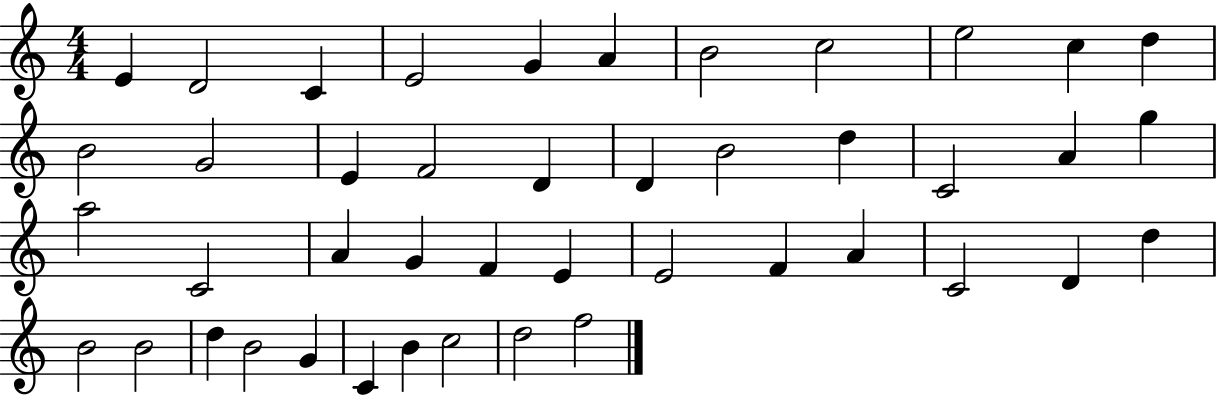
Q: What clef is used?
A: treble